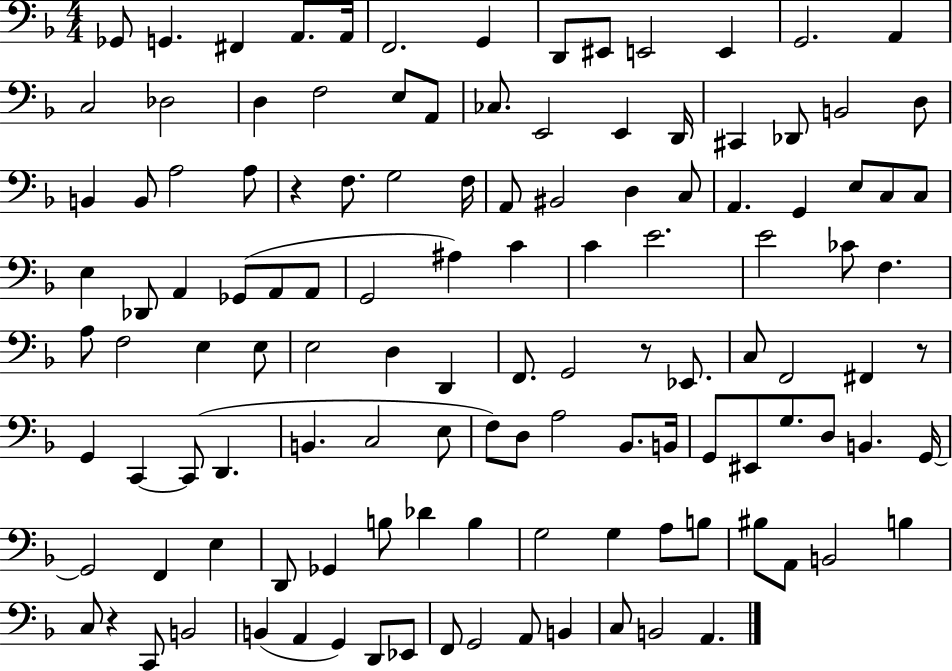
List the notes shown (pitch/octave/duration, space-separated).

Gb2/e G2/q. F#2/q A2/e. A2/s F2/h. G2/q D2/e E#2/e E2/h E2/q G2/h. A2/q C3/h Db3/h D3/q F3/h E3/e A2/e Cb3/e. E2/h E2/q D2/s C#2/q Db2/e B2/h D3/e B2/q B2/e A3/h A3/e R/q F3/e. G3/h F3/s A2/e B#2/h D3/q C3/e A2/q. G2/q E3/e C3/e C3/e E3/q Db2/e A2/q Gb2/e A2/e A2/e G2/h A#3/q C4/q C4/q E4/h. E4/h Cb4/e F3/q. A3/e F3/h E3/q E3/e E3/h D3/q D2/q F2/e. G2/h R/e Eb2/e. C3/e F2/h F#2/q R/e G2/q C2/q C2/e D2/q. B2/q. C3/h E3/e F3/e D3/e A3/h Bb2/e. B2/s G2/e E#2/e G3/e. D3/e B2/q. G2/s G2/h F2/q E3/q D2/e Gb2/q B3/e Db4/q B3/q G3/h G3/q A3/e B3/e B#3/e A2/e B2/h B3/q C3/e R/q C2/e B2/h B2/q A2/q G2/q D2/e Eb2/e F2/e G2/h A2/e B2/q C3/e B2/h A2/q.